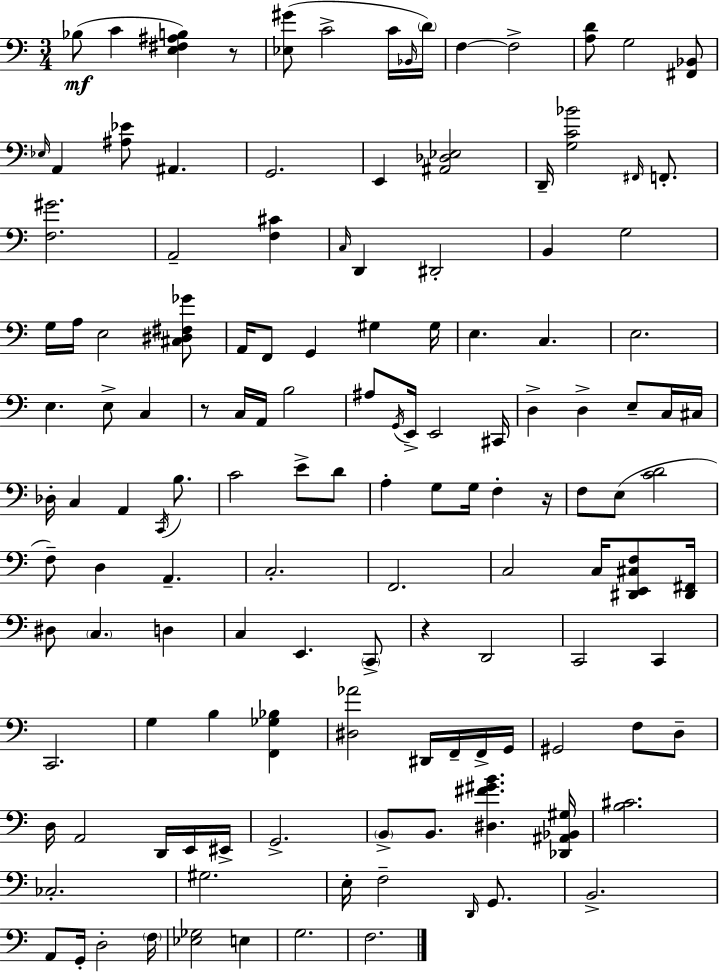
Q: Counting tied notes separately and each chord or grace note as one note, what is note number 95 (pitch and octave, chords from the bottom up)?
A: G3